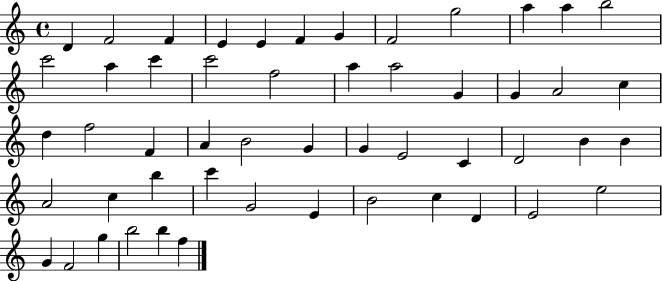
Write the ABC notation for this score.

X:1
T:
M:C
L:1/8
K:C
D2 F4 F2 | E2 E2 F2 G2 | F4 g4 | a2 a2 b4 |
c'4 a2 c'2 | c'4 f4 | a2 a4 G2 | G2 A4 c2 |
d2 f4 F2 | A2 B4 G2 | G2 E4 C2 | D4 B2 B2 |
A4 c2 b2 | c'2 G4 E2 | B4 c2 D2 | E4 e4 |
G2 F4 g2 | b4 b2 f2 |]